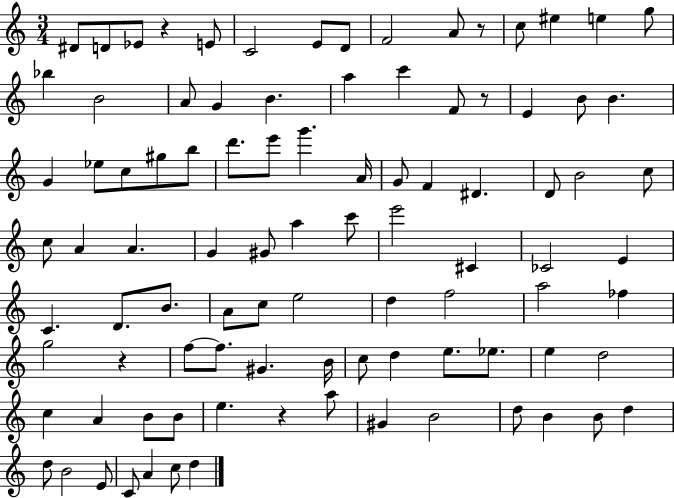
D#4/e D4/e Eb4/e R/q E4/e C4/h E4/e D4/e F4/h A4/e R/e C5/e E#5/q E5/q G5/e Bb5/q B4/h A4/e G4/q B4/q. A5/q C6/q F4/e R/e E4/q B4/e B4/q. G4/q Eb5/e C5/e G#5/e B5/e D6/e. E6/e G6/q. A4/s G4/e F4/q D#4/q. D4/e B4/h C5/e C5/e A4/q A4/q. G4/q G#4/e A5/q C6/e E6/h C#4/q Cb4/h E4/q C4/q. D4/e. B4/e. A4/e C5/e E5/h D5/q F5/h A5/h Fb5/q G5/h R/q F5/e F5/e. G#4/q. B4/s C5/e D5/q E5/e. Eb5/e. E5/q D5/h C5/q A4/q B4/e B4/e E5/q. R/q A5/e G#4/q B4/h D5/e B4/q B4/e D5/q D5/e B4/h E4/e C4/e A4/q C5/e D5/q